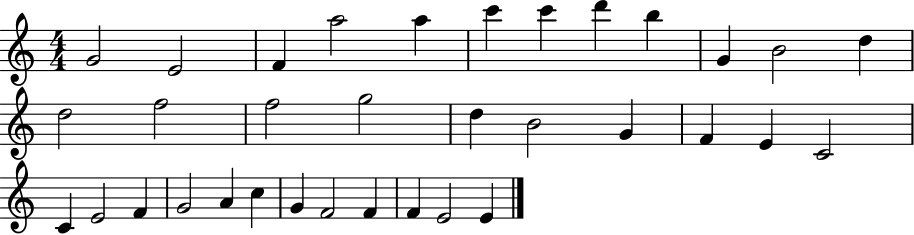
{
  \clef treble
  \numericTimeSignature
  \time 4/4
  \key c \major
  g'2 e'2 | f'4 a''2 a''4 | c'''4 c'''4 d'''4 b''4 | g'4 b'2 d''4 | \break d''2 f''2 | f''2 g''2 | d''4 b'2 g'4 | f'4 e'4 c'2 | \break c'4 e'2 f'4 | g'2 a'4 c''4 | g'4 f'2 f'4 | f'4 e'2 e'4 | \break \bar "|."
}